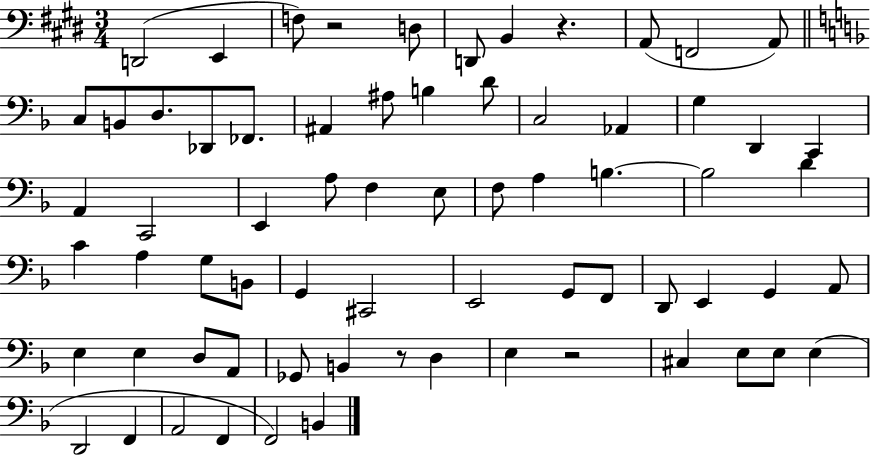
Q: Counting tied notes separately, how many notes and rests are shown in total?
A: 69